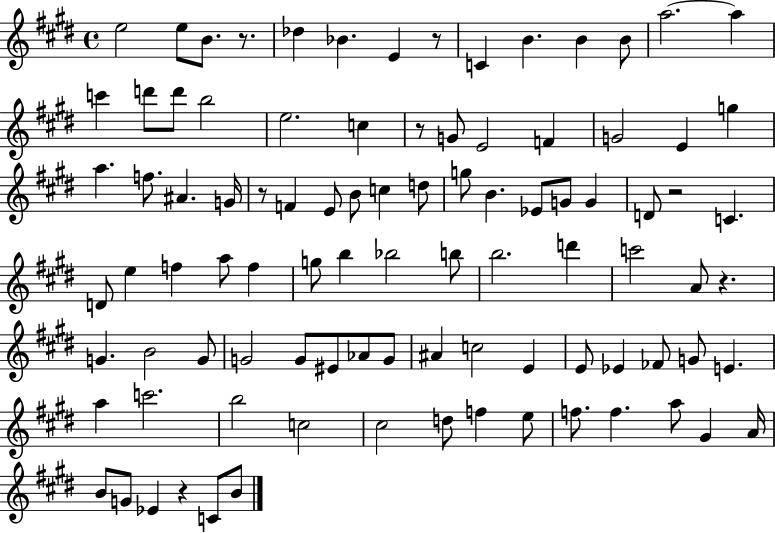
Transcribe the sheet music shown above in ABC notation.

X:1
T:
M:C
L:1/8
K:E
e4 e B3/2 z3/2 | _d2 _B3 E2 z | =C2 B3 B2 B | a6- a2 |
=c'2 =d' =d' b4 | e6 =c2 | z =G E4 =F2 | =G4 E2 =g2 |
a3 =f3/2 ^A3 =G/2 | z =F2 E B =c2 =d | =g B3 _E =G =G2 | =D z4 =C3 |
=D e2 =f2 a =f2 | =g b2 _b4 =b | b6 =d'2 | =c'4 A z3 |
=G3 B4 =G | =G4 =G ^E _A =G | ^A2 =c4 E2 | E _E2 _F =G =E3 |
a2 =c'6 | b4 =c4 | c4 =d =f2 e | =f3/2 =f3 a G2 A/2 |
B =G _E2 z2 =C B |]